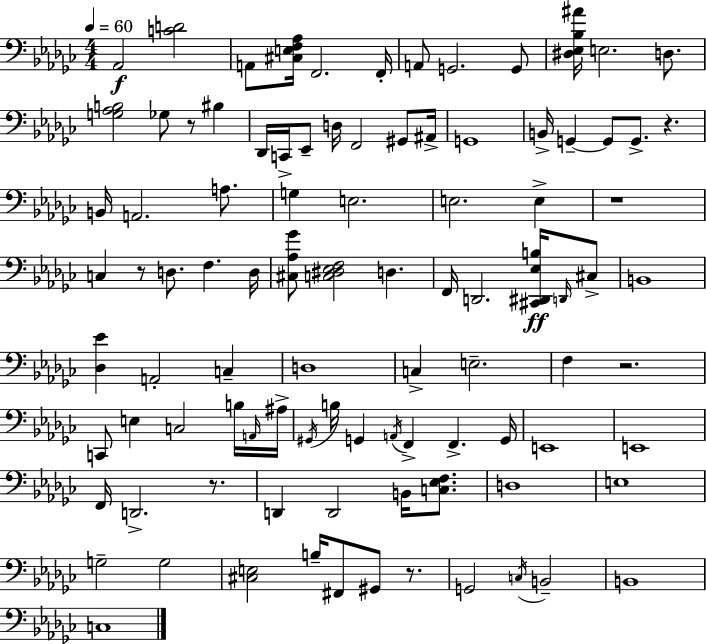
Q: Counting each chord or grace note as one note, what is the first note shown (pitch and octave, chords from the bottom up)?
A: Ab2